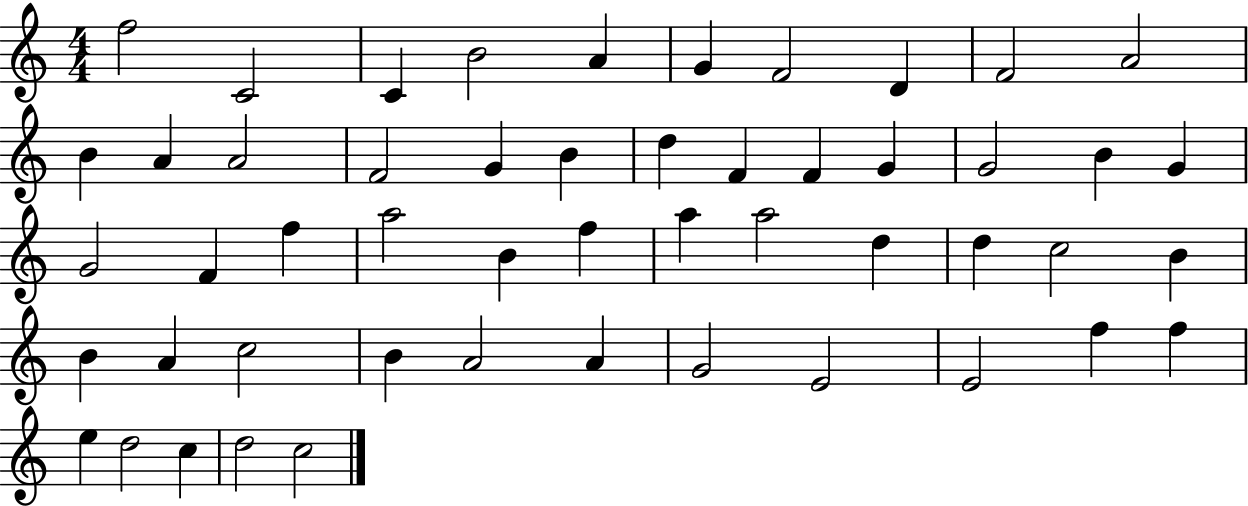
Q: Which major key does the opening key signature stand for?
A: C major